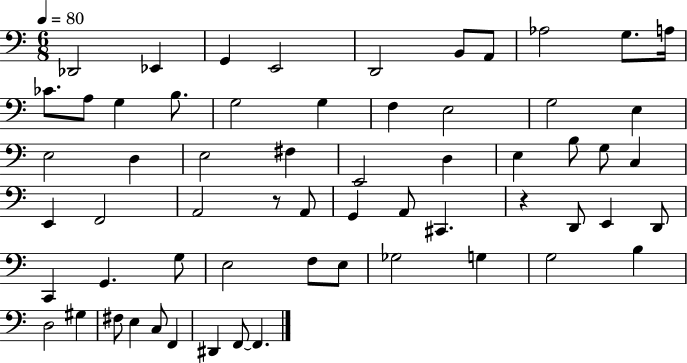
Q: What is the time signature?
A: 6/8